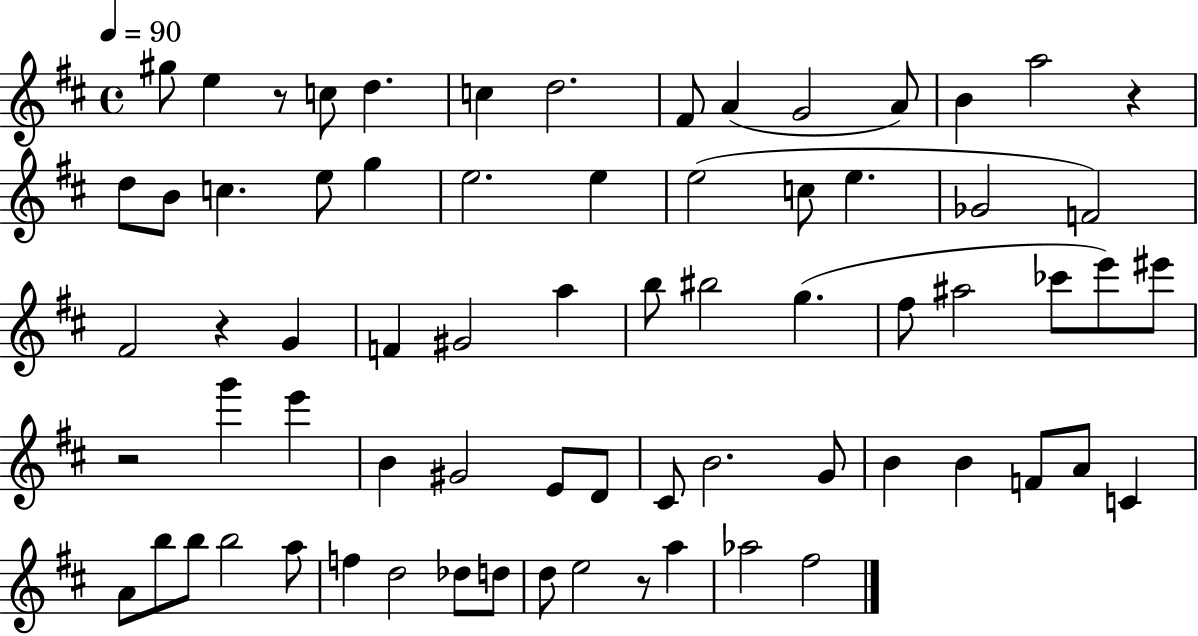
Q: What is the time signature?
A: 4/4